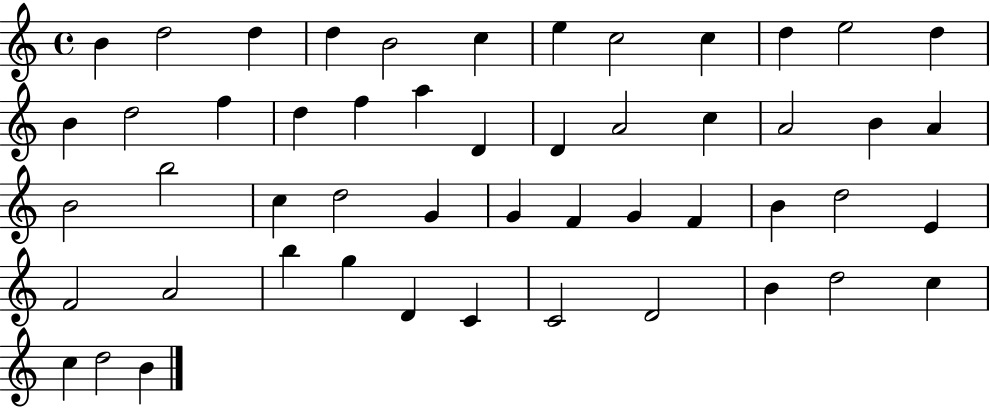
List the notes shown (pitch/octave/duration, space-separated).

B4/q D5/h D5/q D5/q B4/h C5/q E5/q C5/h C5/q D5/q E5/h D5/q B4/q D5/h F5/q D5/q F5/q A5/q D4/q D4/q A4/h C5/q A4/h B4/q A4/q B4/h B5/h C5/q D5/h G4/q G4/q F4/q G4/q F4/q B4/q D5/h E4/q F4/h A4/h B5/q G5/q D4/q C4/q C4/h D4/h B4/q D5/h C5/q C5/q D5/h B4/q